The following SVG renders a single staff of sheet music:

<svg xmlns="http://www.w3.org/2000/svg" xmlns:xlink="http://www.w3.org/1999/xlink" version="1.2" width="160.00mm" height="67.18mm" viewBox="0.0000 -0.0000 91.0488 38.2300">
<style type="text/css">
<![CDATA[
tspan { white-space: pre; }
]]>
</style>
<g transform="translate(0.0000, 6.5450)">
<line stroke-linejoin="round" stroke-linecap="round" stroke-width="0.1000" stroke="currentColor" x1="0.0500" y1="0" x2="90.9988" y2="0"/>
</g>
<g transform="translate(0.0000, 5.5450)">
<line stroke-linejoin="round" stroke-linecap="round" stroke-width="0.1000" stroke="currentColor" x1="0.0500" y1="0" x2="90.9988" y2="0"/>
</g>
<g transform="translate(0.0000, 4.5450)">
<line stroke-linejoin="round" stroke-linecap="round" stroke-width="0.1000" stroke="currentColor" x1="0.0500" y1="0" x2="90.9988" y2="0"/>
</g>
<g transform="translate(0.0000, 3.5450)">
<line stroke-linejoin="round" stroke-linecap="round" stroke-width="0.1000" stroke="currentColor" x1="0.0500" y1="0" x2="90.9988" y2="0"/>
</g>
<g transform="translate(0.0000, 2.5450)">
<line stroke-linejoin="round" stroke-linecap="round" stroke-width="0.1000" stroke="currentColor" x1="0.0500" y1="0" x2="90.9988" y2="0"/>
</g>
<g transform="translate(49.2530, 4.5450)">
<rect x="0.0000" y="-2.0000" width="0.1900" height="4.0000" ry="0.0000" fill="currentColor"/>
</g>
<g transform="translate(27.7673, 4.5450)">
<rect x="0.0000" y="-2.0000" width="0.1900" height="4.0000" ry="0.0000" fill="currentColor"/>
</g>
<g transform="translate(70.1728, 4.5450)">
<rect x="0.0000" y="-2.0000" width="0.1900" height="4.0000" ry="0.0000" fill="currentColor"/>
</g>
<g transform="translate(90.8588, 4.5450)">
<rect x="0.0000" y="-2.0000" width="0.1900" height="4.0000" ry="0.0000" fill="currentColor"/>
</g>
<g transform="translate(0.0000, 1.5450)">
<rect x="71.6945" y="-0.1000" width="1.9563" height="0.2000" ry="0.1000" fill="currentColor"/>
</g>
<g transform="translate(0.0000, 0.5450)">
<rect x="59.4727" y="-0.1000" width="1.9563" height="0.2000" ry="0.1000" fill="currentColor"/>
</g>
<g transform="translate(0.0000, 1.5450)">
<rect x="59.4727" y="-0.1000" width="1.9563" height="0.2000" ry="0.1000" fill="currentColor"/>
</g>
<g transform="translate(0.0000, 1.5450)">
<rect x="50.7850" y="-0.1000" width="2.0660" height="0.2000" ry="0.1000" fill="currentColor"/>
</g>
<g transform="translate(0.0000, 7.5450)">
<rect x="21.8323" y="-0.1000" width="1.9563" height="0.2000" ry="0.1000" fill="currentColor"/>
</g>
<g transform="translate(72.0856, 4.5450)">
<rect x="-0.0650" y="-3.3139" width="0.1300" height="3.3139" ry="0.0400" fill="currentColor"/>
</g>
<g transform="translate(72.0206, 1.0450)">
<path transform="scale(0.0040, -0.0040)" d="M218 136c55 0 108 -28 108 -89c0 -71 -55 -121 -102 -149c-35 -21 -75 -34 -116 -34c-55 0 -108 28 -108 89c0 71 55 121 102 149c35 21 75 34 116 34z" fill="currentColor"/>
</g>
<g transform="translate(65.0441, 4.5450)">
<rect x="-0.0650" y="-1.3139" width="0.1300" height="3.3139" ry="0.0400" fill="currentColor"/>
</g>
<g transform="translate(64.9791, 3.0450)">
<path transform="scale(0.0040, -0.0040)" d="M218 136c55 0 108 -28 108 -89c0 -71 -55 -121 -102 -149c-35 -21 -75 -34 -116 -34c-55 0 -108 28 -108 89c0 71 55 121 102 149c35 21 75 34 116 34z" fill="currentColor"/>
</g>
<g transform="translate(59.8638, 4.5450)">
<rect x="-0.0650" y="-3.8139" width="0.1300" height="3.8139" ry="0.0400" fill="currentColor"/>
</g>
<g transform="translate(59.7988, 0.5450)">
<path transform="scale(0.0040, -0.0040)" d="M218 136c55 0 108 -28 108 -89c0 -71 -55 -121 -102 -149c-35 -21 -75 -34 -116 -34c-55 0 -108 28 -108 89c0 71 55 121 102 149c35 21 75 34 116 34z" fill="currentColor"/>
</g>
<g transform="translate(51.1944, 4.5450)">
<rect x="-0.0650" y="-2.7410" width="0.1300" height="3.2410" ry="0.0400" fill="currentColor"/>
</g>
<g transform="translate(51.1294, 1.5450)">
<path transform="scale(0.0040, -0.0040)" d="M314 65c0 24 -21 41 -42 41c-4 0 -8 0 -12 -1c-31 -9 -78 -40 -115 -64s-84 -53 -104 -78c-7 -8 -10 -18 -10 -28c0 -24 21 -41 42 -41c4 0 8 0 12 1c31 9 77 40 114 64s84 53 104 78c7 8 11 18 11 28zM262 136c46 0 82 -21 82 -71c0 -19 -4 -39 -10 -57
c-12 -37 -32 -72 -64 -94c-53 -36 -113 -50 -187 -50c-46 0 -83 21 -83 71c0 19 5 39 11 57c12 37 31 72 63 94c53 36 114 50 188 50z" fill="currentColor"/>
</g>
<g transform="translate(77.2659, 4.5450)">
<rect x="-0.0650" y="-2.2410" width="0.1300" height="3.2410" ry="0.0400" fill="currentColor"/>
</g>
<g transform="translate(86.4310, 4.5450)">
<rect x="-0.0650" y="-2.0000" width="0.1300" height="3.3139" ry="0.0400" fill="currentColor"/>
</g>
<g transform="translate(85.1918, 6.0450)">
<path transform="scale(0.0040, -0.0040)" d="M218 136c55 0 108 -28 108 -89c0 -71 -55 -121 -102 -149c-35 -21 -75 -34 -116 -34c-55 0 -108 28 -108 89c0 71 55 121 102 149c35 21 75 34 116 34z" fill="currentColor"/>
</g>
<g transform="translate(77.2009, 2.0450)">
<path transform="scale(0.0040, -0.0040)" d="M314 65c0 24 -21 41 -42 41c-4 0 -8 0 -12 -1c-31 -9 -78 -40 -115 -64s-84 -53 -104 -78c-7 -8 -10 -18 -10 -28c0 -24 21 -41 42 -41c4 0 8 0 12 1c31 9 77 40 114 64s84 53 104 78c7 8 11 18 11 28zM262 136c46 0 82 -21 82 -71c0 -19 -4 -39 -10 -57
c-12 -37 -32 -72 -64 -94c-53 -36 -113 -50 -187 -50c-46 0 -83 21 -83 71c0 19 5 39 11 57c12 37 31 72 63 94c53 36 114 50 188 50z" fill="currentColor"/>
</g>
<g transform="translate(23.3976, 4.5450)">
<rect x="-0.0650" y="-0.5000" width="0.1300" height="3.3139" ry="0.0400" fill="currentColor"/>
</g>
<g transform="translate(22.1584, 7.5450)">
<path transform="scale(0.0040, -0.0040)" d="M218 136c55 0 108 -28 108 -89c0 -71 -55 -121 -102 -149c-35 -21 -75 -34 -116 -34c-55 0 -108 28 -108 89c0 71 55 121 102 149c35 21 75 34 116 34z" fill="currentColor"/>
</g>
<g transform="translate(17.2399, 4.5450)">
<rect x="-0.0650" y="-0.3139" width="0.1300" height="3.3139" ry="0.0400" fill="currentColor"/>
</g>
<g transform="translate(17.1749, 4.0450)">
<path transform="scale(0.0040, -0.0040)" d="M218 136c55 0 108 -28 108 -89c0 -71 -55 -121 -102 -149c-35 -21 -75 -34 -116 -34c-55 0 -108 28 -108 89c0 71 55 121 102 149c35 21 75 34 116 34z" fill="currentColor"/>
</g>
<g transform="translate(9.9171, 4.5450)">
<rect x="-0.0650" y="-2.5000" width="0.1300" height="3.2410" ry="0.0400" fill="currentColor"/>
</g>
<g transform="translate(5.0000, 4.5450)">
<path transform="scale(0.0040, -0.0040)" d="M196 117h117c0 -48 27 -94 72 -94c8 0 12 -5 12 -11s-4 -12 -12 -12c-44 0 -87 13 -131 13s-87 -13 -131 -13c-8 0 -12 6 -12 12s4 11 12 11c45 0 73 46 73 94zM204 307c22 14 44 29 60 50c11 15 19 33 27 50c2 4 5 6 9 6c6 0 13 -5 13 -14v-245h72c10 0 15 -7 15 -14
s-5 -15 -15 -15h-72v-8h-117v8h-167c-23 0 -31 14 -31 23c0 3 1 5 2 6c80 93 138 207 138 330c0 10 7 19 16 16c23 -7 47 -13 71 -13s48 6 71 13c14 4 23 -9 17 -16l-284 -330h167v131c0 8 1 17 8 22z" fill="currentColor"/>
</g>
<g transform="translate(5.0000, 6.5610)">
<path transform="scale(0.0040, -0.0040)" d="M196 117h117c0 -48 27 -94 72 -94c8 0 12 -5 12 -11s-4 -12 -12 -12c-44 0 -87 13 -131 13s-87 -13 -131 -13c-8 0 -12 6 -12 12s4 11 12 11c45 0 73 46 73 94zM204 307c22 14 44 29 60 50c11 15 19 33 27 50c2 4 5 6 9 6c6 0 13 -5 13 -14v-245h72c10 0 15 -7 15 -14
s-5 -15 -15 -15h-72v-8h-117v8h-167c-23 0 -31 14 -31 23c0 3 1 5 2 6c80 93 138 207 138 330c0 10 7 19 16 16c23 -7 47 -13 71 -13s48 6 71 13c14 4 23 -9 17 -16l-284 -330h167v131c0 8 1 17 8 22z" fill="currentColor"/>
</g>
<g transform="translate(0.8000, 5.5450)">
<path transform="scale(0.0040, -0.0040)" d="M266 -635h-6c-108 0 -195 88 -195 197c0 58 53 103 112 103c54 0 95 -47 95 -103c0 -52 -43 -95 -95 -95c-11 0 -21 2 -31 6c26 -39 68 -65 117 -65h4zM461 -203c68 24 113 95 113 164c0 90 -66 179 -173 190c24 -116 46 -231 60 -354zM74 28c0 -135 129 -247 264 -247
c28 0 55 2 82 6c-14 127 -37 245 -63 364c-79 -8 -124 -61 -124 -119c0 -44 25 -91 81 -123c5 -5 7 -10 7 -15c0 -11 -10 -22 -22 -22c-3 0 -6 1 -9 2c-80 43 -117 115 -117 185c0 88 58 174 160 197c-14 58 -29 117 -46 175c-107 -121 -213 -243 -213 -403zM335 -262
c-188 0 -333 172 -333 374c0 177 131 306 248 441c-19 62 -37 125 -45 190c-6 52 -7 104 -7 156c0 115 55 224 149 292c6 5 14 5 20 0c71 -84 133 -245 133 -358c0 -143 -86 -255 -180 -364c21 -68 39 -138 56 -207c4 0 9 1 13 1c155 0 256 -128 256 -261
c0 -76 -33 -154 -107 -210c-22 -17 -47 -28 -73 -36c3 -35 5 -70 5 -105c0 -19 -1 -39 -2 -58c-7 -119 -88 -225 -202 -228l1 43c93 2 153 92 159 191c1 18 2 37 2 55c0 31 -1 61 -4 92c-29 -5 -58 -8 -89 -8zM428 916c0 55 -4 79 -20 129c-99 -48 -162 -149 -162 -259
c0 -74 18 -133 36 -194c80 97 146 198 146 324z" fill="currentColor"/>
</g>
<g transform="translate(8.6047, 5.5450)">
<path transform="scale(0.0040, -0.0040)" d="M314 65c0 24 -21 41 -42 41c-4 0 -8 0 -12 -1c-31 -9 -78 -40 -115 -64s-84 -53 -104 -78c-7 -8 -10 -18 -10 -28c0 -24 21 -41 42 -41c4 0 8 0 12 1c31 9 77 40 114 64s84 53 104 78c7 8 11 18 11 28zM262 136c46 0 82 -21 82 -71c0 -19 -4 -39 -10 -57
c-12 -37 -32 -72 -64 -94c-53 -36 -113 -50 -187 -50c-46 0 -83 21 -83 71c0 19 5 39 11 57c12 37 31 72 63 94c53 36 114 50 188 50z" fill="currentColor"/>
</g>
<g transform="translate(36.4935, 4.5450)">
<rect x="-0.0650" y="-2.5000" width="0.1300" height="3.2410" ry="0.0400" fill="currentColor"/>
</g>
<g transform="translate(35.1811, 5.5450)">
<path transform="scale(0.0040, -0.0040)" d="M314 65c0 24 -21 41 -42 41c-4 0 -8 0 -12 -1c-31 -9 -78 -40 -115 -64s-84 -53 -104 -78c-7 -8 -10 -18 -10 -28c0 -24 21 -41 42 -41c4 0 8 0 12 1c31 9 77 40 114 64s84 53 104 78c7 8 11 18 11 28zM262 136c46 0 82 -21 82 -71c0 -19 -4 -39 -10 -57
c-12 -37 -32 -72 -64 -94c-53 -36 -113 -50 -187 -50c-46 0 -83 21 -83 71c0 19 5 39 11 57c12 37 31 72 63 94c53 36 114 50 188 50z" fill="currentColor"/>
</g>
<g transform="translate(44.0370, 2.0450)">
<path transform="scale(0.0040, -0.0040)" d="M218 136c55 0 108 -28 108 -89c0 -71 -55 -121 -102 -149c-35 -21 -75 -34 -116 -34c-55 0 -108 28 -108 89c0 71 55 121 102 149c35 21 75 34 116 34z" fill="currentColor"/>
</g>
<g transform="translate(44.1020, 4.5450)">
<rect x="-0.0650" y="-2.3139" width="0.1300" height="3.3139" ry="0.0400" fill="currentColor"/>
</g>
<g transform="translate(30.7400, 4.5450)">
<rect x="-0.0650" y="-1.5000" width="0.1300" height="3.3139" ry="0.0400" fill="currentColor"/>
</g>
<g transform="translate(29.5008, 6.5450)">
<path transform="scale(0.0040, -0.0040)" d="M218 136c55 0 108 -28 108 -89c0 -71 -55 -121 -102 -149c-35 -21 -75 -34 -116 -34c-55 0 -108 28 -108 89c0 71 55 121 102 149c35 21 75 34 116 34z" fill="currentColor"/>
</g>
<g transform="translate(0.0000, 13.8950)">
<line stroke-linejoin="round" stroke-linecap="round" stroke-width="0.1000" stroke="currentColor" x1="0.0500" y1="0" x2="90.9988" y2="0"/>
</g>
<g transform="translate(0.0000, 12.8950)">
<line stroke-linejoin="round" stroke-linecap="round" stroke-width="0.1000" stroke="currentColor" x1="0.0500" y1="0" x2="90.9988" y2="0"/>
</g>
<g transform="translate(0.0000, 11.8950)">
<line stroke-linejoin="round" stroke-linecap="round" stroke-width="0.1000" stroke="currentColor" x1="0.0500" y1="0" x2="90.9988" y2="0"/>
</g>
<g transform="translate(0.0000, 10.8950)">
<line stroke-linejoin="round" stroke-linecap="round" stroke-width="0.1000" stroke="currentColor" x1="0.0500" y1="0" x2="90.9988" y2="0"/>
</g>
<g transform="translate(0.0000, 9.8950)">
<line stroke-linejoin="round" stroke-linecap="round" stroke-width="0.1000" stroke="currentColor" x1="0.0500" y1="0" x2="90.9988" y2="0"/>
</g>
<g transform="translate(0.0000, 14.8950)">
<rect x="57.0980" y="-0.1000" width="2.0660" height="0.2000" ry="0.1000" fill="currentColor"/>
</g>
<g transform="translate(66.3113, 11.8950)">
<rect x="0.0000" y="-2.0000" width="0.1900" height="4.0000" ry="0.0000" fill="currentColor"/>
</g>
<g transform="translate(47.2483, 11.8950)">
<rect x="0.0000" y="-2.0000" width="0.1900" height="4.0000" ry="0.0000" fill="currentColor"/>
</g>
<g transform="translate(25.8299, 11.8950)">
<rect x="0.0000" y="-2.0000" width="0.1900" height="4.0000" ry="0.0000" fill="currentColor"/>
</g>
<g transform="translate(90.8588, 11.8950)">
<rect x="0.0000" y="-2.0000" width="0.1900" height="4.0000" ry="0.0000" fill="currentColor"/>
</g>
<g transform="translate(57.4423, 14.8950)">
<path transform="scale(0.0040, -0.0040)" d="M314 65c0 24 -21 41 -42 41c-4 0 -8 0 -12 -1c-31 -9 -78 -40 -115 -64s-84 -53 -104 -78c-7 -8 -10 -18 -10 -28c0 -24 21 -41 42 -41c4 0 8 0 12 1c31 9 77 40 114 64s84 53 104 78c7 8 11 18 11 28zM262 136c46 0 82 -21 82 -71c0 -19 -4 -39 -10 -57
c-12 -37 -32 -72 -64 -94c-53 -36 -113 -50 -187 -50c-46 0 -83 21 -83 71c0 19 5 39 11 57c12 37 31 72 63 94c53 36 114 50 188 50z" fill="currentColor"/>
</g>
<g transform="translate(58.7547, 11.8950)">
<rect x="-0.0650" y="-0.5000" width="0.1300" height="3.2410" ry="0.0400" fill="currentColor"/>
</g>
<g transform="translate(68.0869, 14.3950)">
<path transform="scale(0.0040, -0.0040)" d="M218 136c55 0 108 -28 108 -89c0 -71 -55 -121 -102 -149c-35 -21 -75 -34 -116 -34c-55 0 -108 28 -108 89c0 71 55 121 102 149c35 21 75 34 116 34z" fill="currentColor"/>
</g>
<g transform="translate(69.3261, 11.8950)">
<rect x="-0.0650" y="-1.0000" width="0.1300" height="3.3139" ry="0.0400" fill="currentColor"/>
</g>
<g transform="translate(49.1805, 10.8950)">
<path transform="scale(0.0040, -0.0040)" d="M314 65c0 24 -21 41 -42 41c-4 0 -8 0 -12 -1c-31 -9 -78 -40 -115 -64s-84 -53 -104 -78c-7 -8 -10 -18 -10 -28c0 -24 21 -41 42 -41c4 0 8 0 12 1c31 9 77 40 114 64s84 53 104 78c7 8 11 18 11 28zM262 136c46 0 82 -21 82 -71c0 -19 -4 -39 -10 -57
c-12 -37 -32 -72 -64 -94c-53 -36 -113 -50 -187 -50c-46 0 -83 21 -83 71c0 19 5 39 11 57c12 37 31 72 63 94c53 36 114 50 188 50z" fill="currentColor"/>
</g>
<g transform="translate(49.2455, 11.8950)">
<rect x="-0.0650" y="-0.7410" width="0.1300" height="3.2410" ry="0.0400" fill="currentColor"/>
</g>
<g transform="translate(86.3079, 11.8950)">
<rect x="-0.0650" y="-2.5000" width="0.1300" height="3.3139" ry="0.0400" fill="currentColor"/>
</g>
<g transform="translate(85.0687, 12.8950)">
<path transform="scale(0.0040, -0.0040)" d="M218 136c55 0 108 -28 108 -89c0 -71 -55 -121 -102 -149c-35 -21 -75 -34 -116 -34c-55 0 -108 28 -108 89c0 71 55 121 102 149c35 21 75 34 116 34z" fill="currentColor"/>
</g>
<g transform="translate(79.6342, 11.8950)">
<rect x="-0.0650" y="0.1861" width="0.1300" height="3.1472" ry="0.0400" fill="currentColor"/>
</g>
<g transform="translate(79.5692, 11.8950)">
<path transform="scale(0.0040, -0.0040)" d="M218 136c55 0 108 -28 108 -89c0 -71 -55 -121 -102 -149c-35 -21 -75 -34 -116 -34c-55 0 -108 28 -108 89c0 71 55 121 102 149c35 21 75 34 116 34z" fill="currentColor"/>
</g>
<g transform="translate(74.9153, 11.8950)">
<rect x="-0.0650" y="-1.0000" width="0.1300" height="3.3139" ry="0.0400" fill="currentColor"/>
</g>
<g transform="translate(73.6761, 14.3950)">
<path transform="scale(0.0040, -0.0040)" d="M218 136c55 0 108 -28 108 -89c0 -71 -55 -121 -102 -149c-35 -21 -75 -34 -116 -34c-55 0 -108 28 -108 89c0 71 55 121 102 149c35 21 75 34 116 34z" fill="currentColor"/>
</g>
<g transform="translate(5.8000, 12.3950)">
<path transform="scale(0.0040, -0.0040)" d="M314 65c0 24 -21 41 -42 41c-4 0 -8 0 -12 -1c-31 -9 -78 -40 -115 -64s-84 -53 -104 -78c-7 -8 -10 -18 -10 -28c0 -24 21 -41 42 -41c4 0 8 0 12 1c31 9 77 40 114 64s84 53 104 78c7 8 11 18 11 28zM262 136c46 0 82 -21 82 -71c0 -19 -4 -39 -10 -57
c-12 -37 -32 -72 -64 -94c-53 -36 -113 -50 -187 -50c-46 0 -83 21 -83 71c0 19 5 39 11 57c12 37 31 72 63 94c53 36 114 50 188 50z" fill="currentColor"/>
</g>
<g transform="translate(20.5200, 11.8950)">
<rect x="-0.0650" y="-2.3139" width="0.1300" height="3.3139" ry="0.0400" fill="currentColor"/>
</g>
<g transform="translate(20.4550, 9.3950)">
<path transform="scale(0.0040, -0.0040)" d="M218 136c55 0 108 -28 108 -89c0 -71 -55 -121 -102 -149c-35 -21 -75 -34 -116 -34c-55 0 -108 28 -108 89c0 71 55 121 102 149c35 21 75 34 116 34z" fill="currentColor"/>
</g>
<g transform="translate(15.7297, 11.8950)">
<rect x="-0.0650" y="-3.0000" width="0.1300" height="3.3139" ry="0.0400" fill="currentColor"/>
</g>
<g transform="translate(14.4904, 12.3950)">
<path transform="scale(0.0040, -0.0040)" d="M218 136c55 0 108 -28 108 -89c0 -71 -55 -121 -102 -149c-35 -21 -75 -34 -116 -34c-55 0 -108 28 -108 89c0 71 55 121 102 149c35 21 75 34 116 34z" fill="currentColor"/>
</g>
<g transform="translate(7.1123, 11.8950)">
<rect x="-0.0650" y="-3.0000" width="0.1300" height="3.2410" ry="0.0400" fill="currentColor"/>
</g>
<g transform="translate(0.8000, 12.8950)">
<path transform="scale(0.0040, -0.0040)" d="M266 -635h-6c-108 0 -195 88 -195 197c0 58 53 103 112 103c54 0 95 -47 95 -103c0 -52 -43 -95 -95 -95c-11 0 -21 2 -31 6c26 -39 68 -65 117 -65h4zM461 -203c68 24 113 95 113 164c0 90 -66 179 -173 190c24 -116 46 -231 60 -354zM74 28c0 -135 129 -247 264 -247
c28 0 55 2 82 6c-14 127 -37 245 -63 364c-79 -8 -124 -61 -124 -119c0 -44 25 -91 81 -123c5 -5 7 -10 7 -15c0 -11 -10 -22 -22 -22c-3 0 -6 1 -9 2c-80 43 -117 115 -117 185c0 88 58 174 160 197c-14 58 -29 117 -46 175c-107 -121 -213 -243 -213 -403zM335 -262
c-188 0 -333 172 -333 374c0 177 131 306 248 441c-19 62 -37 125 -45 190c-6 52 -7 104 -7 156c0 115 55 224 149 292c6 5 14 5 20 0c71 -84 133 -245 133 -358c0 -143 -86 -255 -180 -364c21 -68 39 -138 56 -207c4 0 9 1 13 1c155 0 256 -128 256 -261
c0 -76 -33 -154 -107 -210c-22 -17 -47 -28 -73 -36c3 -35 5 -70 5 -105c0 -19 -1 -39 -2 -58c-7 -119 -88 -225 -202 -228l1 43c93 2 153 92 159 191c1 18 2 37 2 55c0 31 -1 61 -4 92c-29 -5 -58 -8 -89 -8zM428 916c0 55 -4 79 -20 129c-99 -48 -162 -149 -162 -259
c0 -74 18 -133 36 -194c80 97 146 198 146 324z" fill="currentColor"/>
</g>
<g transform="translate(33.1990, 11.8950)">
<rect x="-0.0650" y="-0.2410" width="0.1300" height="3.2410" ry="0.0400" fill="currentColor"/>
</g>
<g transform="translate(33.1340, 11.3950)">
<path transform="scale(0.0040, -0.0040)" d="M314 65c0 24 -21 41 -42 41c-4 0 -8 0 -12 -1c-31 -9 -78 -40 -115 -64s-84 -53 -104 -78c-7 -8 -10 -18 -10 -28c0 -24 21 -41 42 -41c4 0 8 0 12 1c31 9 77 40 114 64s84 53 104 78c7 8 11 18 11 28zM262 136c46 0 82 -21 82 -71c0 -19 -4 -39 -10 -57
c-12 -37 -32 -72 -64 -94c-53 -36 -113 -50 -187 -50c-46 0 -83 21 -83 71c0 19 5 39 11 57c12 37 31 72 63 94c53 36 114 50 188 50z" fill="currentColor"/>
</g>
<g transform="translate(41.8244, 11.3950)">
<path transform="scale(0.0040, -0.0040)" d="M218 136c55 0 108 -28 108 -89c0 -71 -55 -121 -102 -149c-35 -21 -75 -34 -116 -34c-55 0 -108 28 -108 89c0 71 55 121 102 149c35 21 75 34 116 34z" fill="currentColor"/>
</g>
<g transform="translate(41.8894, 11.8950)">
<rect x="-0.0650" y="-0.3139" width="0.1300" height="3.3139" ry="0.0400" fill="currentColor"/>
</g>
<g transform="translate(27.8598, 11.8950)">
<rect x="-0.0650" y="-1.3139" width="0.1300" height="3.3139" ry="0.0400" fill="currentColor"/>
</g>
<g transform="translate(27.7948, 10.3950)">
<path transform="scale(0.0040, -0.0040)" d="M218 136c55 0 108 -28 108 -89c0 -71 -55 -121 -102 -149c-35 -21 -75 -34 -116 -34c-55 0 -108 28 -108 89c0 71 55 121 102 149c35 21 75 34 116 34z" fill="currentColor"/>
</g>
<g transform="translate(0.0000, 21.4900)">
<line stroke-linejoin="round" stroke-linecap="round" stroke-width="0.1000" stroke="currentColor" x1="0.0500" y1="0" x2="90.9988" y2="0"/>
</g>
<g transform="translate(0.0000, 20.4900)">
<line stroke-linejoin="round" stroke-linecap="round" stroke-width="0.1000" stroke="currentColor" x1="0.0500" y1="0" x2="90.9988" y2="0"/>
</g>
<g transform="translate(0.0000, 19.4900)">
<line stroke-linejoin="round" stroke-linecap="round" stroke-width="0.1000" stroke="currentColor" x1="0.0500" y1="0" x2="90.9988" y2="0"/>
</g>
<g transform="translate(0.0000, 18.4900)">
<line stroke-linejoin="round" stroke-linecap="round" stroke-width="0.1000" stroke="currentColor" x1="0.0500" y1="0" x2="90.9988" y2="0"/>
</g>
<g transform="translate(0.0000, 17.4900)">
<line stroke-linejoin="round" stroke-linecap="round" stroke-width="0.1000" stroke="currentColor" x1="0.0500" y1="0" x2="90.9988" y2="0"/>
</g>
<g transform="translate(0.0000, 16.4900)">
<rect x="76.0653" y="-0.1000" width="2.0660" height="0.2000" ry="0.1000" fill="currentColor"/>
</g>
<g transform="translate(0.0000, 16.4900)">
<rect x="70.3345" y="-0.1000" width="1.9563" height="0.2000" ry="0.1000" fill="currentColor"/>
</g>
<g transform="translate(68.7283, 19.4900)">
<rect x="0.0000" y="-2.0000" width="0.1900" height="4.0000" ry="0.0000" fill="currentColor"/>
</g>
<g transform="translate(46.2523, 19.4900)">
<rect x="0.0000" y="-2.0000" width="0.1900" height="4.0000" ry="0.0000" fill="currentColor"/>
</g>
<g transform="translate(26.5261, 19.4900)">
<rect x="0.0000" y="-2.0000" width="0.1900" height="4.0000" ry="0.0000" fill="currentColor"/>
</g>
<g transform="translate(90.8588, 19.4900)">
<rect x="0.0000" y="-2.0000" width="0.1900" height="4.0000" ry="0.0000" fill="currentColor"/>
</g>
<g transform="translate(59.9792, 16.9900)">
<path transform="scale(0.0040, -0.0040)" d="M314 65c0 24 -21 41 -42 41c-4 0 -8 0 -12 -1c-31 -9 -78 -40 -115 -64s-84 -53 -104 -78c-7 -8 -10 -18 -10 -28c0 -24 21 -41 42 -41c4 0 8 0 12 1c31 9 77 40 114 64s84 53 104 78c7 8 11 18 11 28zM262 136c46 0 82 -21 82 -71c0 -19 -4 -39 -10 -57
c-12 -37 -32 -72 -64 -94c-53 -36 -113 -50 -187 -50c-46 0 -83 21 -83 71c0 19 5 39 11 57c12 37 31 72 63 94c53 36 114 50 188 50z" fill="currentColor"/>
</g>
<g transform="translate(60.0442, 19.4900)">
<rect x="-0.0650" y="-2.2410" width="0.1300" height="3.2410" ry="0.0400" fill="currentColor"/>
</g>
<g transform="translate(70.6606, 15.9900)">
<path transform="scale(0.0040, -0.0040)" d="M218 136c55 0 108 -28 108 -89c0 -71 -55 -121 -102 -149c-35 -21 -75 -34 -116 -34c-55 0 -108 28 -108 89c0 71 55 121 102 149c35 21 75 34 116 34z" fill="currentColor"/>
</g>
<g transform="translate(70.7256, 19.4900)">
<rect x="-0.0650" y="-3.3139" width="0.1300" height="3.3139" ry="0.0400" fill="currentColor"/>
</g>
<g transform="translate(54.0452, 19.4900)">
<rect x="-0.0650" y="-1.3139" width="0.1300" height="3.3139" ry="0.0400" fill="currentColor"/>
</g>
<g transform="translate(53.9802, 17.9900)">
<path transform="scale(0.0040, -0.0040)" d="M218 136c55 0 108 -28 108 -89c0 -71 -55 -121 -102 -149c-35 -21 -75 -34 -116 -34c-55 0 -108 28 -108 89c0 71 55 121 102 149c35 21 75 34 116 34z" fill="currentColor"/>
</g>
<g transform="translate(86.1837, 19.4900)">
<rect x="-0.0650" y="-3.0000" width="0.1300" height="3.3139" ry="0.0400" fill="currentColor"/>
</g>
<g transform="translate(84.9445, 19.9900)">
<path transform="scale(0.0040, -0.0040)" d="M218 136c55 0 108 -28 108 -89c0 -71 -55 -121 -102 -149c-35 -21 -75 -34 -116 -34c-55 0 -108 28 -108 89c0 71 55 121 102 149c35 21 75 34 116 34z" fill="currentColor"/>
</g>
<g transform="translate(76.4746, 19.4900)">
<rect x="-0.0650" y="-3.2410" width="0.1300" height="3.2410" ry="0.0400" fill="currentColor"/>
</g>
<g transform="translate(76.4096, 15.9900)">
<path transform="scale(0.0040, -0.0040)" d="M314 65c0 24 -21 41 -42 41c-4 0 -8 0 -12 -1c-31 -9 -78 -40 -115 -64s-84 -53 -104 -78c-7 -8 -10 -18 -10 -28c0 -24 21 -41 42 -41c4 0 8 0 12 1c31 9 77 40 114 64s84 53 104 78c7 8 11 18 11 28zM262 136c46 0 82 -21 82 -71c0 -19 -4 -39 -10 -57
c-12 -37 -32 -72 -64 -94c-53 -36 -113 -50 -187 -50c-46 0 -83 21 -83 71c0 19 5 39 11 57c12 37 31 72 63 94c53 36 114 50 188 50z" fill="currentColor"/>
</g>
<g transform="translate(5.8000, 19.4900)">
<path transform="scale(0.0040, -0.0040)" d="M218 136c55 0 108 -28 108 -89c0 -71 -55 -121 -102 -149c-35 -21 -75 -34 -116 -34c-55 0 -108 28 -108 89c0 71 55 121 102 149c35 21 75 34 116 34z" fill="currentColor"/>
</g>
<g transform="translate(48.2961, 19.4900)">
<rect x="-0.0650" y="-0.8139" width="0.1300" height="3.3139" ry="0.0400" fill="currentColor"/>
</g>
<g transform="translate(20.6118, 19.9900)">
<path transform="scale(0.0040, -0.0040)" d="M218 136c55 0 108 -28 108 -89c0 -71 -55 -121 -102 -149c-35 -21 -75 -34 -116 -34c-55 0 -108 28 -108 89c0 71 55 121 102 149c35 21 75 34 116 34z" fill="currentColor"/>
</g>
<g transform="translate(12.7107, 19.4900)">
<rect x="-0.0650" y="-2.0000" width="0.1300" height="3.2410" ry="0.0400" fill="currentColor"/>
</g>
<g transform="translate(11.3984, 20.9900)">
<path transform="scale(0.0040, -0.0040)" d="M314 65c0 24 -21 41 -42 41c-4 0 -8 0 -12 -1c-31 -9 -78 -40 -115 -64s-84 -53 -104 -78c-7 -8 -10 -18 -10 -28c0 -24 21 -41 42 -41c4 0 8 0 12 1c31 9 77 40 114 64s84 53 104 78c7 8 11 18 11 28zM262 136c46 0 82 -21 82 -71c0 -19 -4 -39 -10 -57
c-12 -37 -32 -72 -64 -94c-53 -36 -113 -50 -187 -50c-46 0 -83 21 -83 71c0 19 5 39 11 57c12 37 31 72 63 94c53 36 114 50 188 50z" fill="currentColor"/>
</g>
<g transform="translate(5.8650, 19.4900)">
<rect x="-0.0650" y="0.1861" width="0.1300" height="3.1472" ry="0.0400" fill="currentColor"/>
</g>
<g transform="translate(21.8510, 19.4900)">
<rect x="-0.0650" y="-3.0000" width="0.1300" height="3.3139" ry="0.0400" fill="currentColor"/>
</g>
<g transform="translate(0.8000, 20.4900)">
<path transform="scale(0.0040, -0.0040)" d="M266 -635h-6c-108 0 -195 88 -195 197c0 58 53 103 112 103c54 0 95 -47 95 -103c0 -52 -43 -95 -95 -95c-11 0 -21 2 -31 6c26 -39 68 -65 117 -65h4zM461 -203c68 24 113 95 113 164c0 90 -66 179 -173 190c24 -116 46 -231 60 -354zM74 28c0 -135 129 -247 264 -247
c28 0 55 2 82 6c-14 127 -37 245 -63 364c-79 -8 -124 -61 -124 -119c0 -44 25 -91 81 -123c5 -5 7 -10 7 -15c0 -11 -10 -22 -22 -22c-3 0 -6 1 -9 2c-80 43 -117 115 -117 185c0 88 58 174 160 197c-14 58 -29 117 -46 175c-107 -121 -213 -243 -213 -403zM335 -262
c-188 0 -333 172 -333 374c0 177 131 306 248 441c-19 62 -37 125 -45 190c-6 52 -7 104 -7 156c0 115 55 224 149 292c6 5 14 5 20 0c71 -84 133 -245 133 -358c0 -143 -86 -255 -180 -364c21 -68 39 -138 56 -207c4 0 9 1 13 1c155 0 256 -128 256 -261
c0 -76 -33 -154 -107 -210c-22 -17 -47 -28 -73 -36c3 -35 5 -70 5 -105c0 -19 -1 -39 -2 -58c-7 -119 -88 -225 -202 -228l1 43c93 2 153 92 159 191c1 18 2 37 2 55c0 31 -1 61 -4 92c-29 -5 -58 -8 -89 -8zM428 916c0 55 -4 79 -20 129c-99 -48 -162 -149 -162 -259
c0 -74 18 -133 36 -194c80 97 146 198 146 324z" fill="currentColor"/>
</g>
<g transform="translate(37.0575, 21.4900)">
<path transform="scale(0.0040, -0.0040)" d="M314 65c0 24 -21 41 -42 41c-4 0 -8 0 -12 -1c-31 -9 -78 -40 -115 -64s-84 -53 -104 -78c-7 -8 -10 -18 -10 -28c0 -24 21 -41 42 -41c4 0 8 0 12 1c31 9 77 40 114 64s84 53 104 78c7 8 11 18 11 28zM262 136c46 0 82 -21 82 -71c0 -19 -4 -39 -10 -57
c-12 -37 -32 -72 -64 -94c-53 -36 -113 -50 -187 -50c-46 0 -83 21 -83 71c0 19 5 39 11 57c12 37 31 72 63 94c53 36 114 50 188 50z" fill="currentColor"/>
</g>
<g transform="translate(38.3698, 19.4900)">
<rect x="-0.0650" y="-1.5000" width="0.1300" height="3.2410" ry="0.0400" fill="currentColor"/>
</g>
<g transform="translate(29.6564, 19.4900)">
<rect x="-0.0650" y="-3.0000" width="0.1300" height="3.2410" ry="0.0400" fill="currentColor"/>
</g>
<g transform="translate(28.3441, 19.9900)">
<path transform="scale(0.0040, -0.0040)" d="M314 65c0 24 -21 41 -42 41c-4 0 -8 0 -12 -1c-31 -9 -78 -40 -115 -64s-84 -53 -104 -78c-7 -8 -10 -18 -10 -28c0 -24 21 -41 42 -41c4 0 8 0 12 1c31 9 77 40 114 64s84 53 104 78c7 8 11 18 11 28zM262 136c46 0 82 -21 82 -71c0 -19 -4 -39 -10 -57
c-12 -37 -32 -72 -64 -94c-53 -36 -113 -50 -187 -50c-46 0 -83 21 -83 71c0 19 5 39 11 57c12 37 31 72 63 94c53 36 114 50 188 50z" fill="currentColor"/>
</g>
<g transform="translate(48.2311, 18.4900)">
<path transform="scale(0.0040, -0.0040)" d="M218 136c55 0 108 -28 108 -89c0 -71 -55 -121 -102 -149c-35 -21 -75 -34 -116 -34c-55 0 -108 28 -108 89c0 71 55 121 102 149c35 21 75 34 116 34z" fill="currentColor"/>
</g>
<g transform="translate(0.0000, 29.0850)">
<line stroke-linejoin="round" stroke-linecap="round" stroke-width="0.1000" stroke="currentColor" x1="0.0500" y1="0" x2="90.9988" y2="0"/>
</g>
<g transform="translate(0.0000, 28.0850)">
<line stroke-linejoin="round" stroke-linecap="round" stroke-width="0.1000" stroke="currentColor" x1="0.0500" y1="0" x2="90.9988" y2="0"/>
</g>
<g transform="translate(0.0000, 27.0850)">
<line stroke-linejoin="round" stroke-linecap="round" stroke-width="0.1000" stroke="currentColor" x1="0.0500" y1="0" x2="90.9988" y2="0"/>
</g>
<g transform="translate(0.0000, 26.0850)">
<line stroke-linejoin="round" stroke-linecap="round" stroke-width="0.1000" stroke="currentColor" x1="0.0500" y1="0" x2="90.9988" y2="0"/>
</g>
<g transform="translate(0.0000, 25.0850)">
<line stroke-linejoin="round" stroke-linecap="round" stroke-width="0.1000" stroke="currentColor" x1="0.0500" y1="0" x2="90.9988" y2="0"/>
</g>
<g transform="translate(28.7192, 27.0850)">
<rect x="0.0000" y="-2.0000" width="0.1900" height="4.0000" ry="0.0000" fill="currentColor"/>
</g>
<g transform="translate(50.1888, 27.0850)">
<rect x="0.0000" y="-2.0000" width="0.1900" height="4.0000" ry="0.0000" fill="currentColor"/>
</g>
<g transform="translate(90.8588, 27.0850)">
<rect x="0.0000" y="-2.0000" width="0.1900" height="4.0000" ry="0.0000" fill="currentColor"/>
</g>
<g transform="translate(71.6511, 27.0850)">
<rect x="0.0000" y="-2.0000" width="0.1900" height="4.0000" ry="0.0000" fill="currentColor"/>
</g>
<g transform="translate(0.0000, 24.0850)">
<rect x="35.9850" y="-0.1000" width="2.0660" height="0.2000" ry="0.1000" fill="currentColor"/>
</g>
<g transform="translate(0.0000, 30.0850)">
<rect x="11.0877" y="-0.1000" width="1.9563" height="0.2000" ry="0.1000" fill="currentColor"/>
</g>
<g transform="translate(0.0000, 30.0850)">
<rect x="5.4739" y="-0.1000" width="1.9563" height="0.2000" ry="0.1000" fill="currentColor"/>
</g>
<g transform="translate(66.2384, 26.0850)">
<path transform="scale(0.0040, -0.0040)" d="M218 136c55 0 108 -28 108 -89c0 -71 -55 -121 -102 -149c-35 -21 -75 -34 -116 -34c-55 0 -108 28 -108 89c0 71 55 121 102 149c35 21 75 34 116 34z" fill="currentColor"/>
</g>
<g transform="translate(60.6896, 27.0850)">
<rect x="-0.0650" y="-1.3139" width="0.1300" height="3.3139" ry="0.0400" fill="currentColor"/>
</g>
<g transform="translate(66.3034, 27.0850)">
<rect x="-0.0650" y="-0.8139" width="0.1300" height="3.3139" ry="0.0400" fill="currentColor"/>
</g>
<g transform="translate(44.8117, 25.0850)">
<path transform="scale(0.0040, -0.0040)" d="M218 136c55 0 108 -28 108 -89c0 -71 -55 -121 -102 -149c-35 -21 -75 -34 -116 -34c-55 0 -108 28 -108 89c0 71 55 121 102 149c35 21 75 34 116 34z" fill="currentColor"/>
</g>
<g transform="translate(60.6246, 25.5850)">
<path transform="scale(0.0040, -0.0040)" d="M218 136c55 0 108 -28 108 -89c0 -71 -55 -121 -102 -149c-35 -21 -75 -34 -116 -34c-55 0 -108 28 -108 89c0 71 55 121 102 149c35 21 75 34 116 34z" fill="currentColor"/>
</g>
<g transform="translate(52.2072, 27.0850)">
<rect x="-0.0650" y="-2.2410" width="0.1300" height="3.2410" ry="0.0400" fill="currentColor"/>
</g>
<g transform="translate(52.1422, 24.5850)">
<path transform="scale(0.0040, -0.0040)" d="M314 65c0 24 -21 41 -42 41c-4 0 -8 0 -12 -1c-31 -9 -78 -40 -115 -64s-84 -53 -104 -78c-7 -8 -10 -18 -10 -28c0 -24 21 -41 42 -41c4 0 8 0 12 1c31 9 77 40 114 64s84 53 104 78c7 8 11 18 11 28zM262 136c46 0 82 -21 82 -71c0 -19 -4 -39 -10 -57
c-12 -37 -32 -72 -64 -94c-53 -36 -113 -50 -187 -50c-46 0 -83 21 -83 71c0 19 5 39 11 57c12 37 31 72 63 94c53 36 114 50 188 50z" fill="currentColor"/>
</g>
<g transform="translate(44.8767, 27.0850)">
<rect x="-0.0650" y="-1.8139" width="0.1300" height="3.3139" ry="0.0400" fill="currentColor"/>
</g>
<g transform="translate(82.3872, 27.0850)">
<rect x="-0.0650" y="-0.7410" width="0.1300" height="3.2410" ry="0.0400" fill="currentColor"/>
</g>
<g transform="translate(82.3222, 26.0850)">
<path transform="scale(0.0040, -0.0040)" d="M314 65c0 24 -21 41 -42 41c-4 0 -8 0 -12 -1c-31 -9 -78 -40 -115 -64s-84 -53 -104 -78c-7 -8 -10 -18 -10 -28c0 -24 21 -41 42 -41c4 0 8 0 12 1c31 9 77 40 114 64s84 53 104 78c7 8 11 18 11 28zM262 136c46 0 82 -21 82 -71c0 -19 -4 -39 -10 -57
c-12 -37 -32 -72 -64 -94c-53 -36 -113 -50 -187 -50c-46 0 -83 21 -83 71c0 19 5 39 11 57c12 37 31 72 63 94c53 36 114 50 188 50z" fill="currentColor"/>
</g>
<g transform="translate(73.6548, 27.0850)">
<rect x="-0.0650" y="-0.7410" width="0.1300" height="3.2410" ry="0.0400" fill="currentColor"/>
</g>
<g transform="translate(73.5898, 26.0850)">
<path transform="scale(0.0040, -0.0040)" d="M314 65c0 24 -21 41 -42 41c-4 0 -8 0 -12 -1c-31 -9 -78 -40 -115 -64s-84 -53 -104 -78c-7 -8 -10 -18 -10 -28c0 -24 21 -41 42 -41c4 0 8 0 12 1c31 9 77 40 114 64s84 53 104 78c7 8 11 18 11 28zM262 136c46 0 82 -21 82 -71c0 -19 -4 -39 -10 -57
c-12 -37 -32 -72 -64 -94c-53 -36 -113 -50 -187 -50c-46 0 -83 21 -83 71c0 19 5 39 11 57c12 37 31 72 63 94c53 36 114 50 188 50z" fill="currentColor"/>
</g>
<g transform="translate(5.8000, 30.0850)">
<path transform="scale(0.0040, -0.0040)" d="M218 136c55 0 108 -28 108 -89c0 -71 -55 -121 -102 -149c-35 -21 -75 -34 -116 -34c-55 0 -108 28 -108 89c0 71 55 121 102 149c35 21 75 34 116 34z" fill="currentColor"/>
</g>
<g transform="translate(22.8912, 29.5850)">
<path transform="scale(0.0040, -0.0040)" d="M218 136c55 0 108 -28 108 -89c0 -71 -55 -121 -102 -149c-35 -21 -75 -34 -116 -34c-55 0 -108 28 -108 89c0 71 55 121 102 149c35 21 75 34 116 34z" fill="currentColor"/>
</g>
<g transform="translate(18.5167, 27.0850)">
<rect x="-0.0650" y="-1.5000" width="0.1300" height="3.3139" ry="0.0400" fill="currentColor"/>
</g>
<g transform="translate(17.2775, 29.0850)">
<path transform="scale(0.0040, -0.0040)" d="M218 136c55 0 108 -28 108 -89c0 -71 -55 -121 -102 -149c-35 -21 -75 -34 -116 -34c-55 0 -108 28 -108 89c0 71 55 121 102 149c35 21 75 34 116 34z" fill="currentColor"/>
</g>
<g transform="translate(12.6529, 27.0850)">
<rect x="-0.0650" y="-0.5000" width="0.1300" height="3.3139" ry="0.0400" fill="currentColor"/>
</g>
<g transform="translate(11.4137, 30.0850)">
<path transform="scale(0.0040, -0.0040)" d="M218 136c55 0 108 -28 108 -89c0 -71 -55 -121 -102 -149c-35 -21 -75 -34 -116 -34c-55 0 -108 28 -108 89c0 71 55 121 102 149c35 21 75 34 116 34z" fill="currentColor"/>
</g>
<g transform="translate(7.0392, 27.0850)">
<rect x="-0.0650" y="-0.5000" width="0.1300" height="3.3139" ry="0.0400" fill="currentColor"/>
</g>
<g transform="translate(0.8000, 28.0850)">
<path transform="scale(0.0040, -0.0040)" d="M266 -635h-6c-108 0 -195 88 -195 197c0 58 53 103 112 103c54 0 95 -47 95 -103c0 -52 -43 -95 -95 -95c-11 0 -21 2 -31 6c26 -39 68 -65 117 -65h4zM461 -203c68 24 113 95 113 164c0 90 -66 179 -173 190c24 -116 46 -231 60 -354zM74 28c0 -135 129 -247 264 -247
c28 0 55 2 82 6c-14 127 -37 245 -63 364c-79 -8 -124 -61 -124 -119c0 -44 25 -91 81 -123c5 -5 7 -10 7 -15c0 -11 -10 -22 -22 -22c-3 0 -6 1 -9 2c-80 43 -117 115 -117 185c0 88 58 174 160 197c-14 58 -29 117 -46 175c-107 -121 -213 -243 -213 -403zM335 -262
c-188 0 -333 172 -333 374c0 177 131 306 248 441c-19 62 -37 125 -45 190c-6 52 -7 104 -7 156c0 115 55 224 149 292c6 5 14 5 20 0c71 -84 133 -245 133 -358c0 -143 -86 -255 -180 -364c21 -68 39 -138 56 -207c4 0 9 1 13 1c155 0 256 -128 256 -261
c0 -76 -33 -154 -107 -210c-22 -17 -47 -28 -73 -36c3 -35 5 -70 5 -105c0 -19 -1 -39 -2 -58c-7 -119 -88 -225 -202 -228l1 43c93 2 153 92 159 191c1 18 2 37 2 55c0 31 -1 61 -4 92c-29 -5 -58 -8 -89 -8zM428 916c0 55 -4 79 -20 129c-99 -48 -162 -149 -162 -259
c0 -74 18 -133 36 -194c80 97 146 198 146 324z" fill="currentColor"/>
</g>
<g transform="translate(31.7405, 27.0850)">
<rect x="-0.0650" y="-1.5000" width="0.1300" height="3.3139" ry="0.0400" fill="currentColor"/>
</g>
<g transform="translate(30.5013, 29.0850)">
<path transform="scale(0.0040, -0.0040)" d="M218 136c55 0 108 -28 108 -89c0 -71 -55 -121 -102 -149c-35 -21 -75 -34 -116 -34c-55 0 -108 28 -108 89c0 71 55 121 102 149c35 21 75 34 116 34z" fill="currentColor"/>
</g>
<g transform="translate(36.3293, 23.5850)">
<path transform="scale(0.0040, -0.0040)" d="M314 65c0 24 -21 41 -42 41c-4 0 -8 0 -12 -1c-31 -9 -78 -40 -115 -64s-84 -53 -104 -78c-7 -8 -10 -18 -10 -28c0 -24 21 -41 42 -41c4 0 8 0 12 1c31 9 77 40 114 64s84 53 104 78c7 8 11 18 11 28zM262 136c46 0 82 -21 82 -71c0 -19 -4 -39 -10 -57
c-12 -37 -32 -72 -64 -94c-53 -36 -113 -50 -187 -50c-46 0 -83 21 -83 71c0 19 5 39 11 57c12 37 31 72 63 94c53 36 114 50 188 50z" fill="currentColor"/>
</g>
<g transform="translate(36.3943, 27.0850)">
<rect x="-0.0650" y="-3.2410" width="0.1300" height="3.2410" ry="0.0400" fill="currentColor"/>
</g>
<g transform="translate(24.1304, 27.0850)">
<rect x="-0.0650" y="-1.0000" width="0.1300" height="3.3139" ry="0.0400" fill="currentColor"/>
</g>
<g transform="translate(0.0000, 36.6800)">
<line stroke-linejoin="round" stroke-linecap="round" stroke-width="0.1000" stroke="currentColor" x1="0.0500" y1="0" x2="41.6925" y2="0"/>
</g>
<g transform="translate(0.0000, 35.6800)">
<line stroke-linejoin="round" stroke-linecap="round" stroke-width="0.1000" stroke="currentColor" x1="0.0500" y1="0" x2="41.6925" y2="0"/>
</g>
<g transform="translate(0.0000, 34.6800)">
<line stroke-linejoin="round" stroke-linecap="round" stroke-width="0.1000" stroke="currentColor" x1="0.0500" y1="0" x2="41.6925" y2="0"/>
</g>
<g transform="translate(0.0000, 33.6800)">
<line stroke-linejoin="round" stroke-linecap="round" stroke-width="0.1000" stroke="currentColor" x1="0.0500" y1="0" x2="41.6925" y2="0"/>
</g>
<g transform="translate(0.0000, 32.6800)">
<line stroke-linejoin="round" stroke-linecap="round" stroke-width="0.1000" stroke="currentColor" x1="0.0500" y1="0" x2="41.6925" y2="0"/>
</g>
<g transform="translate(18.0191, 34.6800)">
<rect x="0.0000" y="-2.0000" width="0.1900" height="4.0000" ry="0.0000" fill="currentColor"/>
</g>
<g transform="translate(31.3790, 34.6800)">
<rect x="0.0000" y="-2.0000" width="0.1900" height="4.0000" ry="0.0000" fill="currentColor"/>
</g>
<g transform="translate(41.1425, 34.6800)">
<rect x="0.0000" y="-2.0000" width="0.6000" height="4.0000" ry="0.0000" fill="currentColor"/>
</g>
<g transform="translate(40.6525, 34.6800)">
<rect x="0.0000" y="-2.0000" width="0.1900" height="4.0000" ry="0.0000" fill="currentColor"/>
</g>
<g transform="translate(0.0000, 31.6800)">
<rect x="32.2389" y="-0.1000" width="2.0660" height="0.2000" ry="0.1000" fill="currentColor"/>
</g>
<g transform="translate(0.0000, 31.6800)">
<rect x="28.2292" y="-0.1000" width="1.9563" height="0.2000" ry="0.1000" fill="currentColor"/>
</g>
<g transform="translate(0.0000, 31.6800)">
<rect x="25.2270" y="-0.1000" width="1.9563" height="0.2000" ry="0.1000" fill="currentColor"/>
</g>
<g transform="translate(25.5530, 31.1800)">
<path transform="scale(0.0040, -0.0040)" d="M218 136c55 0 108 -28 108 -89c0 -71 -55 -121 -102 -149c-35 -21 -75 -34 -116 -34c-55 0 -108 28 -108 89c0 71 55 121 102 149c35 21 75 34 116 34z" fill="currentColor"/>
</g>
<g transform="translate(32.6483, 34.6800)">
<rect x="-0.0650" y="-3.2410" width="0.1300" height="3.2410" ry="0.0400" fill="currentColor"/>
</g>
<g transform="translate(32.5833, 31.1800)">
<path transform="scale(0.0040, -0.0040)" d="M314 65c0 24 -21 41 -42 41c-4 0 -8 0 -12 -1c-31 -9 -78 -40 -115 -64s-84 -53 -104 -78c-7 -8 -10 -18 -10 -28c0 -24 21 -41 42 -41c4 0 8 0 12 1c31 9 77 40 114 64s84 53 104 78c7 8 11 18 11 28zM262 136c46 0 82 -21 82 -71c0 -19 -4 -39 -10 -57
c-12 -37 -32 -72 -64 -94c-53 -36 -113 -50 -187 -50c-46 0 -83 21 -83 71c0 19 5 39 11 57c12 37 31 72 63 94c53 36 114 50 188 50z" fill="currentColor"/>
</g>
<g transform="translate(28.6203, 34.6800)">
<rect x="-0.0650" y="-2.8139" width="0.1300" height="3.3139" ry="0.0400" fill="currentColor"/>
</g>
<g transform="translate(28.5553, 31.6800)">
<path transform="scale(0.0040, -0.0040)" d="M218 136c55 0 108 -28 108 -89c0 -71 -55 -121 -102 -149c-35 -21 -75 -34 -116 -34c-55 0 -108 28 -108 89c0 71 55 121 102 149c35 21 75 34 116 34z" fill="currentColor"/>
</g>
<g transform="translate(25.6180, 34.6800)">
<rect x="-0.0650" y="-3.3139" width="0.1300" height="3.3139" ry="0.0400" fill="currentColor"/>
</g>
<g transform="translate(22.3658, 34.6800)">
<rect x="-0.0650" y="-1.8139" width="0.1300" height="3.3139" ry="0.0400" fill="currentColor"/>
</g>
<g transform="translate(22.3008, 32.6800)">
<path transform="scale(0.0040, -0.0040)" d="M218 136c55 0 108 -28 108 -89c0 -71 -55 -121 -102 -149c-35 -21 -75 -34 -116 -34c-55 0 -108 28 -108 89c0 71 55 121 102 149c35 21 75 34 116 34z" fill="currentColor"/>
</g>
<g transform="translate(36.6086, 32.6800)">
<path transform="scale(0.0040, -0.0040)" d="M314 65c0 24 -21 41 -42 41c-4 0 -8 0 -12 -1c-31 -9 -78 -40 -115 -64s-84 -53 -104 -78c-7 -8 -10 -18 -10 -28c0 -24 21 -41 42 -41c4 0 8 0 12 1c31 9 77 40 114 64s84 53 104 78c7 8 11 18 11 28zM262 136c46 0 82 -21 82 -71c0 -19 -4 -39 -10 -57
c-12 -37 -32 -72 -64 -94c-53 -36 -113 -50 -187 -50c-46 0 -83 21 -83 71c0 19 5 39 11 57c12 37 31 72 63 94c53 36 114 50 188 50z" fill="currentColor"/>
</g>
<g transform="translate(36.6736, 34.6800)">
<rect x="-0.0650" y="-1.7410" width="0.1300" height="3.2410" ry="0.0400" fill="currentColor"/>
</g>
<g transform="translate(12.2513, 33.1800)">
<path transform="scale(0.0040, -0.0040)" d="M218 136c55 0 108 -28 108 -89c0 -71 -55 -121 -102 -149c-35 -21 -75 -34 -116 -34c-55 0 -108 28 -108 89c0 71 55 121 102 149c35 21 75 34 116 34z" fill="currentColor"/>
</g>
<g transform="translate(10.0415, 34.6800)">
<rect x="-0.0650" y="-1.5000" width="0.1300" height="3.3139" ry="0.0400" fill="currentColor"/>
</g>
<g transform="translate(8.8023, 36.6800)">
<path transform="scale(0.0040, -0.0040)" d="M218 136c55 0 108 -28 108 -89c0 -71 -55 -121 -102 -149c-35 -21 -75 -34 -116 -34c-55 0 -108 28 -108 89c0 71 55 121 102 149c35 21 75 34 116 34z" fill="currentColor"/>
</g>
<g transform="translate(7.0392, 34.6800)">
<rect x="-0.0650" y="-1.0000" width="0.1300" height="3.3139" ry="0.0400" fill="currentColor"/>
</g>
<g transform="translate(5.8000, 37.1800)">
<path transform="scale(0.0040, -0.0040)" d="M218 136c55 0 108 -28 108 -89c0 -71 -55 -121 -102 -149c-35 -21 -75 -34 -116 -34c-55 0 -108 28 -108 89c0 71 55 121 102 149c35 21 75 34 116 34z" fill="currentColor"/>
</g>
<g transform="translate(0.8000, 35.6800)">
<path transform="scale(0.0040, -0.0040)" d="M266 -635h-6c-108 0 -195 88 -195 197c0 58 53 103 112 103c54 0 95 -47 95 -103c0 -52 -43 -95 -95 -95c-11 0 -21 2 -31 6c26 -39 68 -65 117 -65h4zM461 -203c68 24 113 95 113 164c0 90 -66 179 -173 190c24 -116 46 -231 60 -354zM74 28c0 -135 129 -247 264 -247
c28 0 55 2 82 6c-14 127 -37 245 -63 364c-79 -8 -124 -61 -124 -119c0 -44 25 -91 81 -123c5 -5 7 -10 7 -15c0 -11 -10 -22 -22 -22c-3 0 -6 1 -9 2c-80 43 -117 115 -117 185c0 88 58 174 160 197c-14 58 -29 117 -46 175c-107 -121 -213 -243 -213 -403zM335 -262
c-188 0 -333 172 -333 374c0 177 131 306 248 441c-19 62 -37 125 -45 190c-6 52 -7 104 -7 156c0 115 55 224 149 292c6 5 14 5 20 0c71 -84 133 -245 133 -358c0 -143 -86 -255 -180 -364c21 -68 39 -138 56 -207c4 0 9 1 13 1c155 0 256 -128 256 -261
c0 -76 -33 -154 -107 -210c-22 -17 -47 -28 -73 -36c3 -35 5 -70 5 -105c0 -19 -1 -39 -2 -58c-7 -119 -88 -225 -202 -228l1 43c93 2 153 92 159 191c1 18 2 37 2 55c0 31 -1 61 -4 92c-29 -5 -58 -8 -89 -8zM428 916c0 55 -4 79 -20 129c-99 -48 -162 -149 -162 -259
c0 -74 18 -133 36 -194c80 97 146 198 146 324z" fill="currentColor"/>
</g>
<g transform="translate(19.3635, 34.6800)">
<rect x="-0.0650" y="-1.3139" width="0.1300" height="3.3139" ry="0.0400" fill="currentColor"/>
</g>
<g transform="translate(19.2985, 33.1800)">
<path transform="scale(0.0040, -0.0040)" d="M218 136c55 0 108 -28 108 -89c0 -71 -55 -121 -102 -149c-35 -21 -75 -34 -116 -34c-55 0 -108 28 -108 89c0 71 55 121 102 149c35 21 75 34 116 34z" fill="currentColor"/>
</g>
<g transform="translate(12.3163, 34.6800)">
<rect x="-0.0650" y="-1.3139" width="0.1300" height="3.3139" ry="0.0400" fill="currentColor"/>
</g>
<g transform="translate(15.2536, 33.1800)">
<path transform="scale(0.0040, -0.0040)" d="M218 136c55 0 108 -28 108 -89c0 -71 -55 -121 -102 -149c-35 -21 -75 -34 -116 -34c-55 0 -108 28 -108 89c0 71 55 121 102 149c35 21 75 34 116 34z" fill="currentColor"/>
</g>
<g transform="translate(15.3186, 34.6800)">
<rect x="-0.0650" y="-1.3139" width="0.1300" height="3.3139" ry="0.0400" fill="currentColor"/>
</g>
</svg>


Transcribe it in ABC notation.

X:1
T:
M:4/4
L:1/8
K:C
G4 c2 C2 | E2 G4 g2 | a4 c'2 e2 | b2 g4 F2 |
A4 A2 g2 | e2 c4 c2 | d4 C4 | D2 D2 B2 G2 |
B2 F4 A2 | A4 E4 | d2 e2 g4 | b2 b4 A2 |
C2 C2 E2 D2 | E2 b4 f2 | g4 e2 d2 | d4 d4 |
D2 E2 e2 e2 | e2 f2 b2 a2 | b4 f4 |]